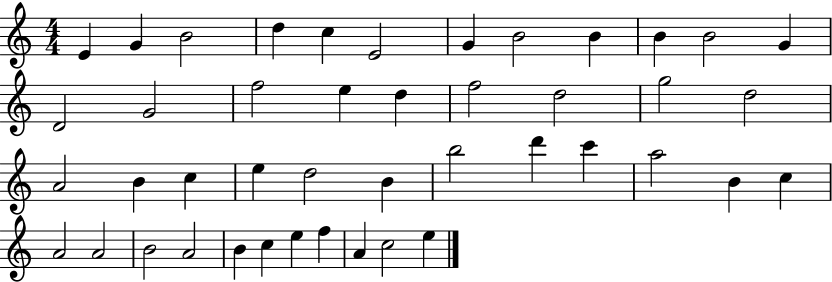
E4/q G4/q B4/h D5/q C5/q E4/h G4/q B4/h B4/q B4/q B4/h G4/q D4/h G4/h F5/h E5/q D5/q F5/h D5/h G5/h D5/h A4/h B4/q C5/q E5/q D5/h B4/q B5/h D6/q C6/q A5/h B4/q C5/q A4/h A4/h B4/h A4/h B4/q C5/q E5/q F5/q A4/q C5/h E5/q